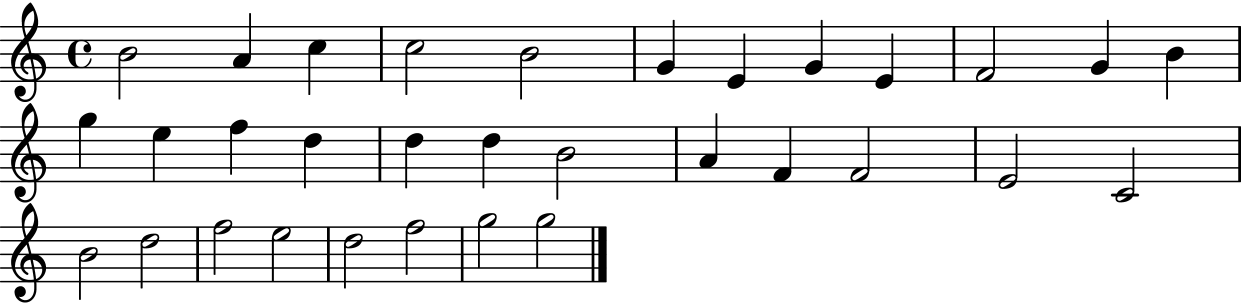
X:1
T:
M:C
L:1/8
K:C
B4 A2 c2 | c4 B4 | G2 E2 G2 E2 | F4 G2 B2 |
g2 e2 f2 d2 | d2 d2 B4 | A2 F2 F4 | E4 C4 |
B4 d4 | f4 e4 | d4 f4 | g4 g4 |]